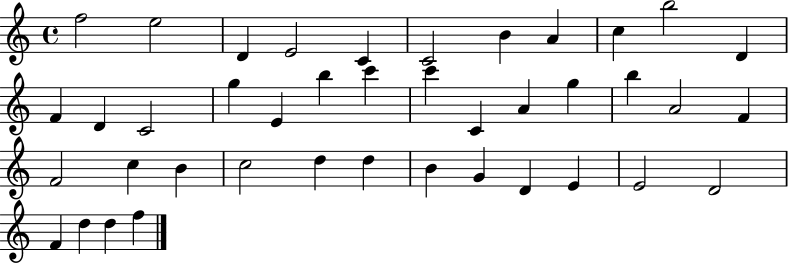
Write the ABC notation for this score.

X:1
T:
M:C
L:1/8
K:C
f4 e4 | D2 E4 C2 | C4 B2 A2 | c2 b4 D2 |
F2 D2 C4 | g2 E2 b2 c'2 | c'2 C2 A2 g2 | b2 A4 F2 |
F4 c2 B2 | c4 d2 d2 | B2 G2 D2 E2 | E4 D4 |
F2 d2 d2 f2 |]